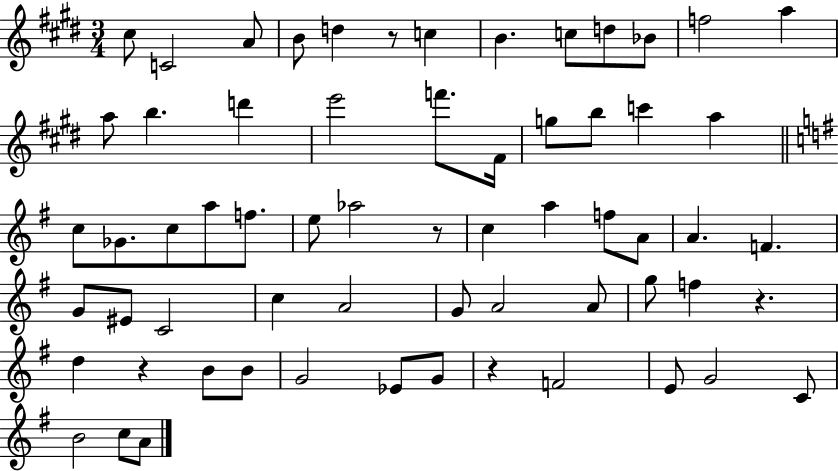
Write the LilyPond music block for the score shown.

{
  \clef treble
  \numericTimeSignature
  \time 3/4
  \key e \major
  cis''8 c'2 a'8 | b'8 d''4 r8 c''4 | b'4. c''8 d''8 bes'8 | f''2 a''4 | \break a''8 b''4. d'''4 | e'''2 f'''8. fis'16 | g''8 b''8 c'''4 a''4 | \bar "||" \break \key g \major c''8 ges'8. c''8 a''8 f''8. | e''8 aes''2 r8 | c''4 a''4 f''8 a'8 | a'4. f'4. | \break g'8 eis'8 c'2 | c''4 a'2 | g'8 a'2 a'8 | g''8 f''4 r4. | \break d''4 r4 b'8 b'8 | g'2 ees'8 g'8 | r4 f'2 | e'8 g'2 c'8 | \break b'2 c''8 a'8 | \bar "|."
}